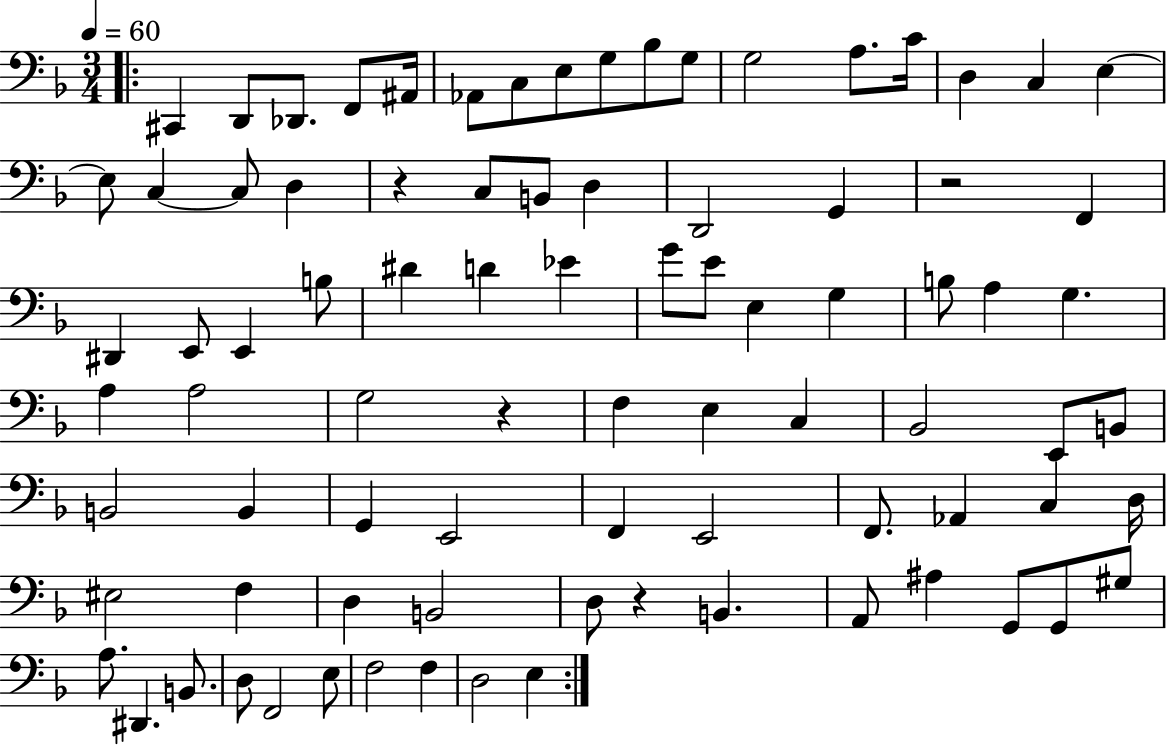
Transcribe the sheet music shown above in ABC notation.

X:1
T:
M:3/4
L:1/8
Q:1/4=60
K:F clef=bass
|: ^C,,2 D,, _D,,3/2 F,, ^A,,/2 | _A,, C, E, G, B, G, | G,4 A,3/2 C/2 | D,2 C,2 E,2- |
E, C,2- C, D,2 | z2 C, =B,, D,2 | D,,4 G,,2 | z4 F,,2 |
^D,,2 E,, E,,2 =B, | ^D2 =D2 _E2 | G E E,2 G,2 | =B, A,2 G,3 |
A,2 A,4 | G,4 z2 | F,2 E,2 C,2 | B,,4 E,, =B,, |
=B,,4 =B,,2 | G,,2 E,,4 | F,,2 E,,4 | F,,3/2 _A,,2 C,2 D,/2 |
^E,4 F,2 | D,2 =B,,4 | D, z2 =B,,3 | A,, ^A,2 G,, G,, ^G, |
A,3/2 ^D,,3 =B,,3/2 | D, F,,4 E, | F,4 F,2 | D,4 E,2 :|